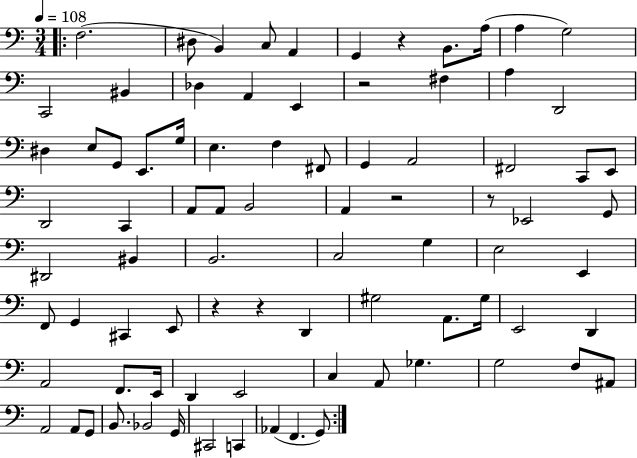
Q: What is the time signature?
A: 3/4